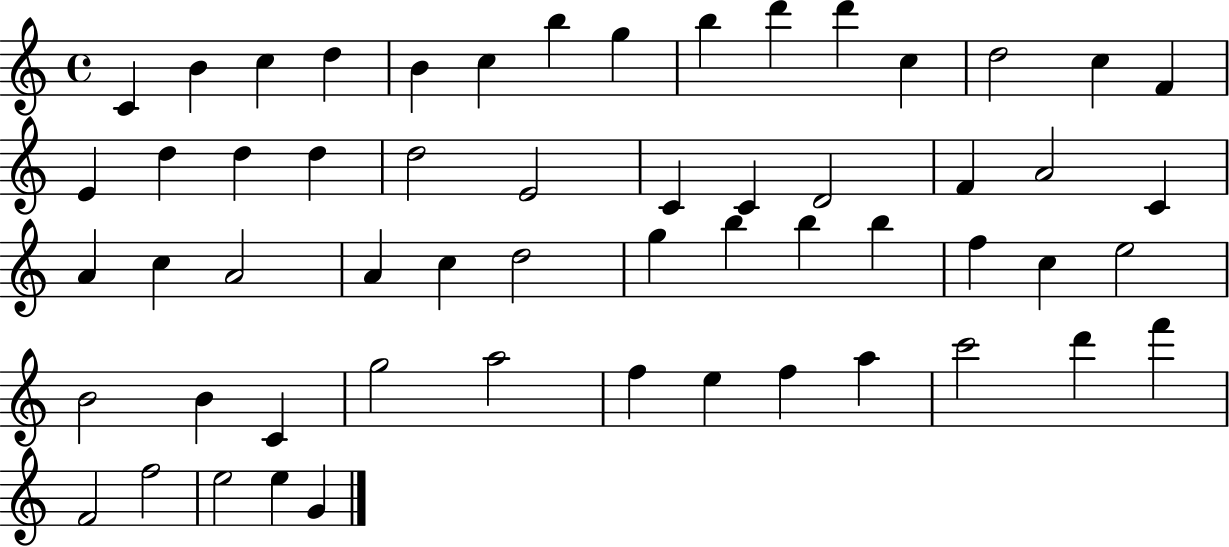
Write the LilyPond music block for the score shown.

{
  \clef treble
  \time 4/4
  \defaultTimeSignature
  \key c \major
  c'4 b'4 c''4 d''4 | b'4 c''4 b''4 g''4 | b''4 d'''4 d'''4 c''4 | d''2 c''4 f'4 | \break e'4 d''4 d''4 d''4 | d''2 e'2 | c'4 c'4 d'2 | f'4 a'2 c'4 | \break a'4 c''4 a'2 | a'4 c''4 d''2 | g''4 b''4 b''4 b''4 | f''4 c''4 e''2 | \break b'2 b'4 c'4 | g''2 a''2 | f''4 e''4 f''4 a''4 | c'''2 d'''4 f'''4 | \break f'2 f''2 | e''2 e''4 g'4 | \bar "|."
}